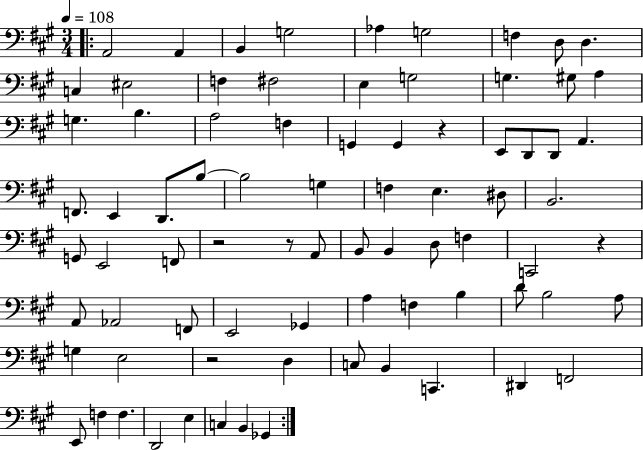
A2/h A2/q B2/q G3/h Ab3/q G3/h F3/q D3/e D3/q. C3/q E#3/h F3/q F#3/h E3/q G3/h G3/q. G#3/e A3/q G3/q. B3/q. A3/h F3/q G2/q G2/q R/q E2/e D2/e D2/e A2/q. F2/e. E2/q D2/e. B3/e B3/h G3/q F3/q E3/q. D#3/e B2/h. G2/e E2/h F2/e R/h R/e A2/e B2/e B2/q D3/e F3/q C2/h R/q A2/e Ab2/h F2/e E2/h Gb2/q A3/q F3/q B3/q D4/e B3/h A3/e G3/q E3/h R/h D3/q C3/e B2/q C2/q. D#2/q F2/h E2/e F3/q F3/q. D2/h E3/q C3/q B2/q Gb2/q